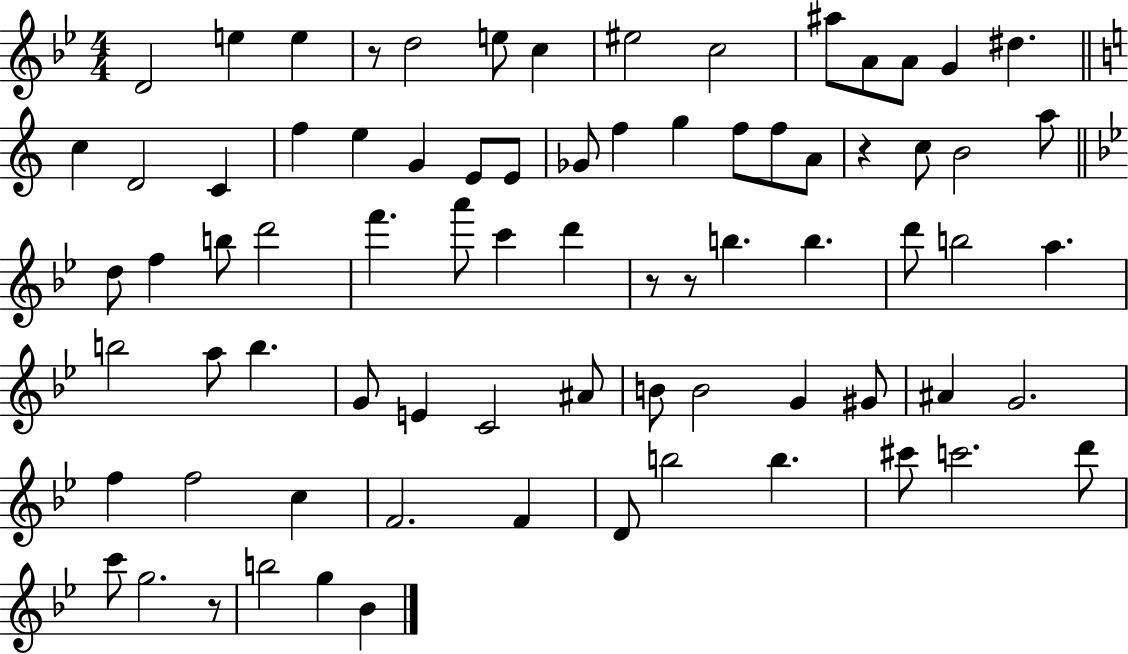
X:1
T:
M:4/4
L:1/8
K:Bb
D4 =e2 =e2 | z d4 =e c2 | ^e4 c4 | ^a =A =A G2 ^d3 ||
K:C
c2 D4 C2 | f2 e2 G2 E E | _G f2 =g2 f f A | z2 c B4 a ||
K:Gm
d f2 =b d'4 | f'3 a' c'2 d'2 | z z =b3 =b3 | d' =b4 a3 |
=b4 a =b3 | G =E2 C4 ^A | =B =B4 G2 ^G | ^A2 G6 |
f2 f4 c2 | F6 F2 | D =b4 =b3 | ^c' =c'6 d' |
c' g6 z | =b4 g2 _B2 |]